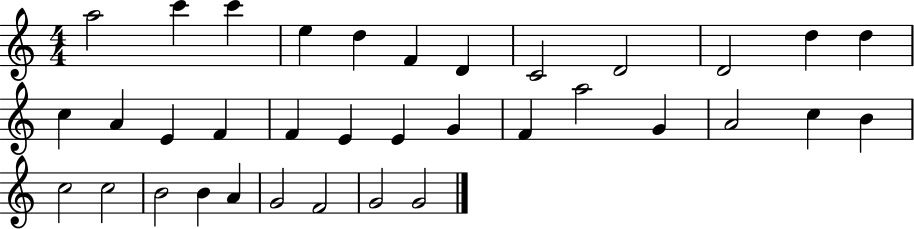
X:1
T:
M:4/4
L:1/8
K:C
a4 c'2 c'2 | e2 d2 F2 D2 | C4 D4 | D4 d2 d2 |
c2 A2 E2 F2 | F2 E2 E2 G2 | F2 a4 G2 | A4 c2 B2 |
c4 c4 | B4 B2 A2 | G4 F4 | G4 G4 |]